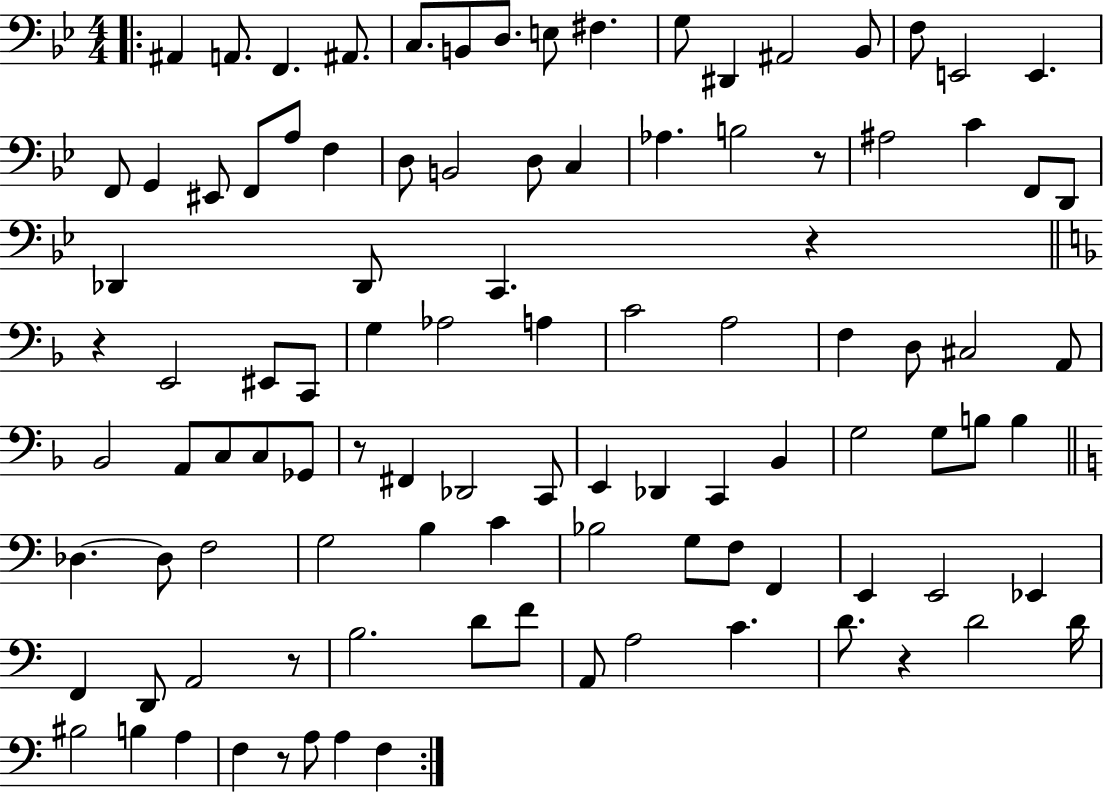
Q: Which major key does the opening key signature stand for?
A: Bb major